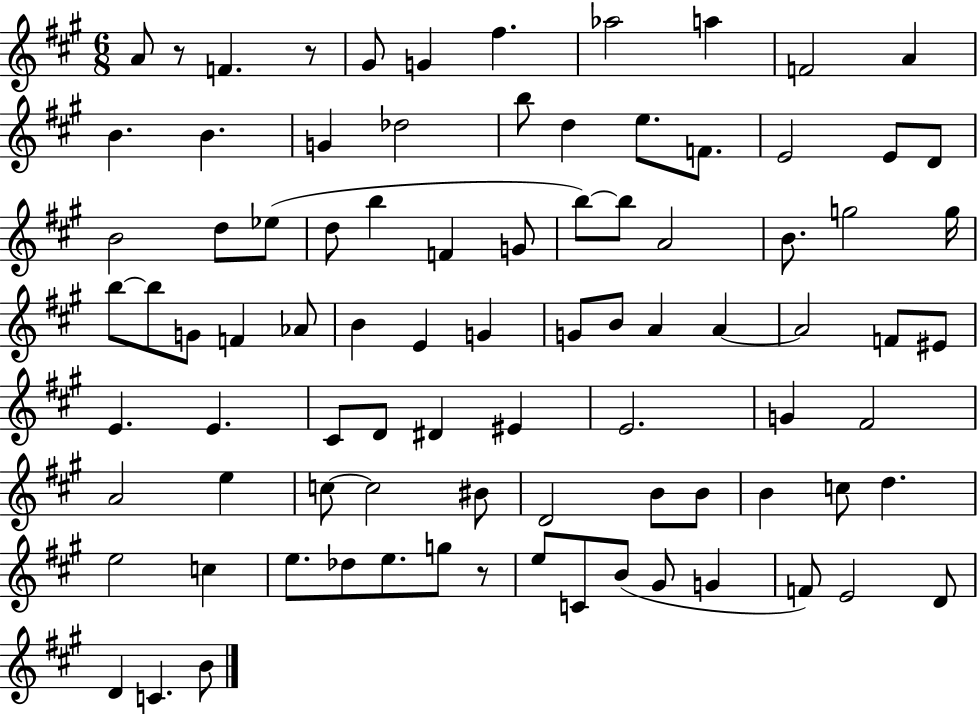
X:1
T:
M:6/8
L:1/8
K:A
A z =F3 z | G =G2 f3 | _a4 =a2 | =F4 A2 |
B3 B3 | =G2 _d4 | b d2 e3/2 =F3/2 | E4 E D |
B4 d (_e | d b2 =F2 =G | b-) b A4 | B3/2 =g4 =g/2 |
b- b =G =F2 _A | B2 E2 =G2 | =G B A2 A2- | A4 =F ^E |
E3 E3 | C D ^D2 ^E2 | E6 | =G2 F4 |
A4 e2 | =c- =c4 ^B | D4 B B | B2 =c d3 |
e4 =c2 | e3/2 _d e3/2 =g z | e =C (B G =G2 | =F) E4 D |
D2 =C3 B |]